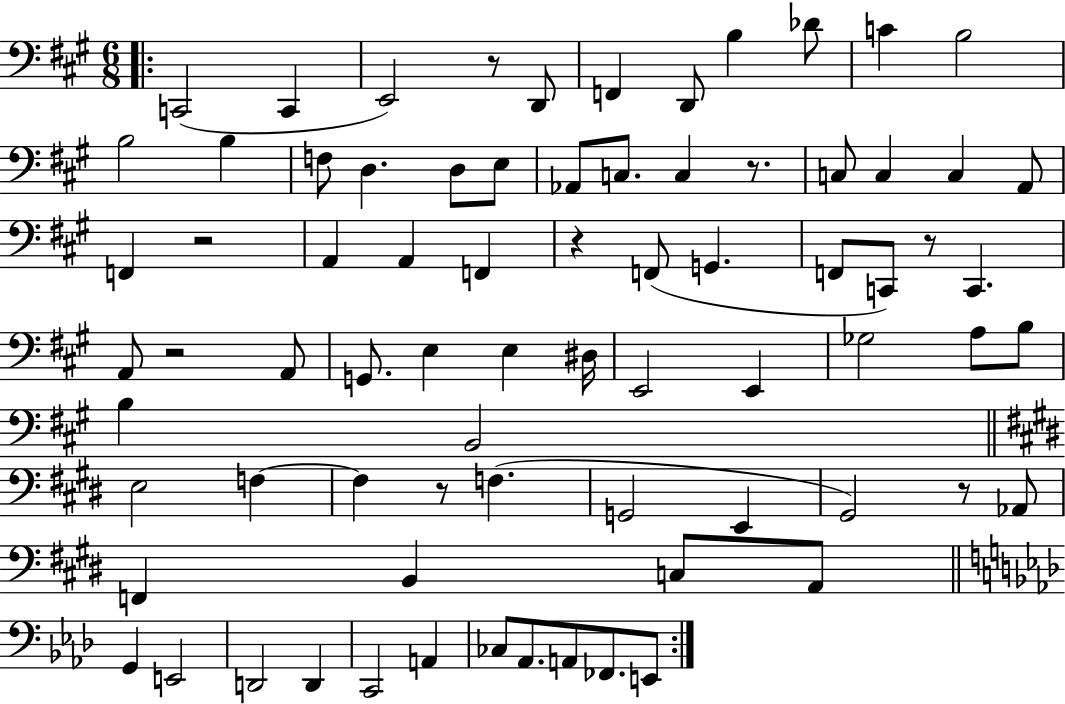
{
  \clef bass
  \numericTimeSignature
  \time 6/8
  \key a \major
  \repeat volta 2 { \bar ".|:" c,2( c,4 | e,2) r8 d,8 | f,4 d,8 b4 des'8 | c'4 b2 | \break b2 b4 | f8 d4. d8 e8 | aes,8 c8. c4 r8. | c8 c4 c4 a,8 | \break f,4 r2 | a,4 a,4 f,4 | r4 f,8( g,4. | f,8 c,8) r8 c,4. | \break a,8 r2 a,8 | g,8. e4 e4 dis16 | e,2 e,4 | ges2 a8 b8 | \break b4 b,2 | \bar "||" \break \key e \major e2 f4~ | f4 r8 f4.( | g,2 e,4 | gis,2) r8 aes,8 | \break f,4 b,4 c8 a,8 | \bar "||" \break \key aes \major g,4 e,2 | d,2 d,4 | c,2 a,4 | ces8 aes,8. a,8 fes,8. e,8 | \break }
}